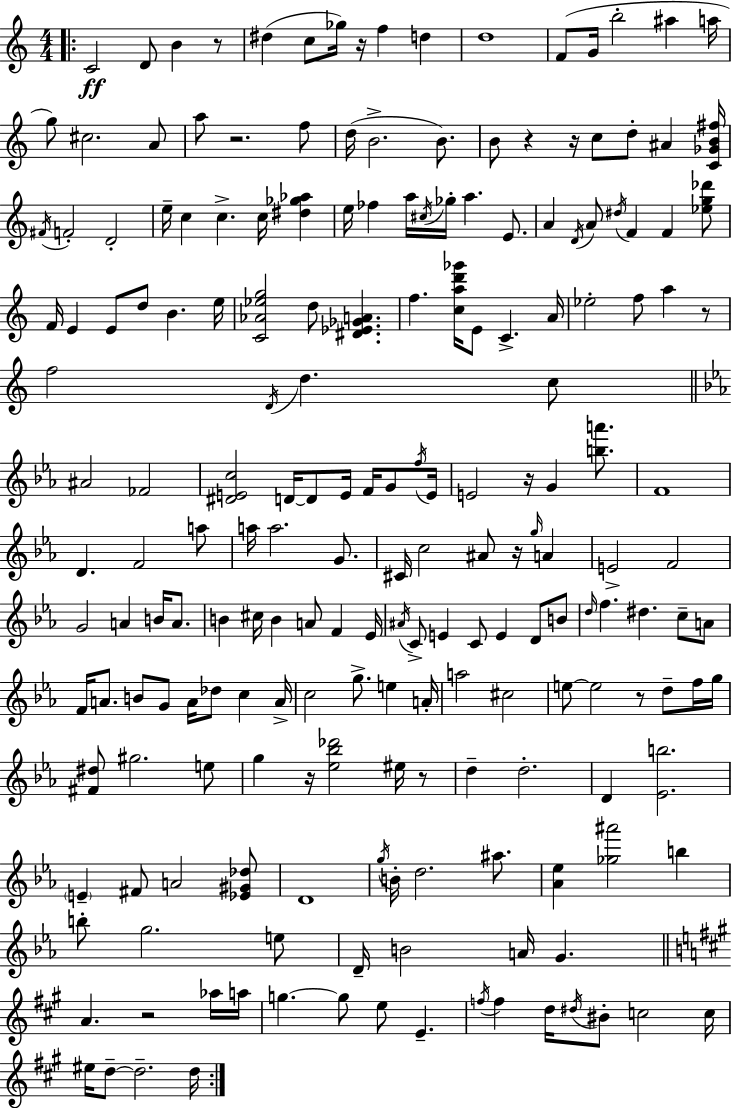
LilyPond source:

{
  \clef treble
  \numericTimeSignature
  \time 4/4
  \key c \major
  \repeat volta 2 { \bar ".|:" c'2\ff d'8 b'4 r8 | dis''4( c''8 ges''16) r16 f''4 d''4 | d''1 | f'8( g'16 b''2-. ais''4 a''16 | \break g''8) cis''2. a'8 | a''8 r2. f''8 | d''16( b'2.-> b'8.) | b'8 r4 r16 c''8 d''8-. ais'4 <c' ges' b' fis''>16 | \break \acciaccatura { fis'16 } f'2-. d'2-. | e''16-- c''4 c''4.-> c''16 <dis'' ges'' aes''>4 | e''16 fes''4 a''16 \acciaccatura { cis''16 } ges''16-. a''4. e'8. | a'4 \acciaccatura { d'16 } a'8 \acciaccatura { dis''16 } f'4 f'4 <ees'' g'' des'''>8 | \break f'16 e'4 e'8 d''8 b'4. e''16 | <c' aes' ees'' g''>2 d''8 <dis' ees' ges' a'>4. | f''4. <c'' a'' d''' ges'''>16 e'8 c'4.-> a'16 | ees''2-. f''8 a''4 r8 | \break f''2 \acciaccatura { d'16 } d''4. c''8 | \bar "||" \break \key ees \major ais'2 fes'2 | <dis' e' c''>2 d'16~ d'8 e'16 f'16 g'8 \acciaccatura { f''16 } e'16 | e'2 r16 g'4 <b'' a'''>8. | f'1 | \break d'4. f'2 a''8 | a''16 a''2. g'8. | cis'16 c''2 ais'8 r16 \grace { g''16 } a'4 | e'2-> f'2 | \break g'2 a'4 b'16 a'8. | b'4 cis''16 b'4 a'8 f'4 ees'16 | \acciaccatura { ais'16 } c'8-> e'4 c'8 e'4 d'8 b'8 | \grace { d''16 } f''4. dis''4. c''8-- a'8 | \break f'16 a'8. b'8 g'8 a'16 des''8 c''4 a'16-> | c''2 g''8.-> e''4 a'16-. | a''2 cis''2 | e''8~ e''2 r8 d''8-- f''16 g''16 | \break <fis' dis''>8 gis''2. e''8 | g''4 r16 <ees'' bes'' des'''>2 eis''16 r8 | d''4-- d''2.-. | d'4 <ees' b''>2. | \break \parenthesize e'4-- fis'8 a'2 <ees' gis' des''>8 | d'1 | \acciaccatura { g''16 } b'16-. d''2. ais''8. | <aes' ees''>4 <ges'' ais'''>2 b''4 | \break b''8-. g''2. e''8 | d'16-- b'2 a'16 g'4. | \bar "||" \break \key a \major a'4. r2 aes''16 a''16 | g''4.~ g''8 e''8 e'4.-- | \acciaccatura { f''16 } f''4 d''16 \acciaccatura { dis''16 } bis'8-. c''2 c''16 | eis''16 d''8--~ d''2.-- d''16 | \break }
}